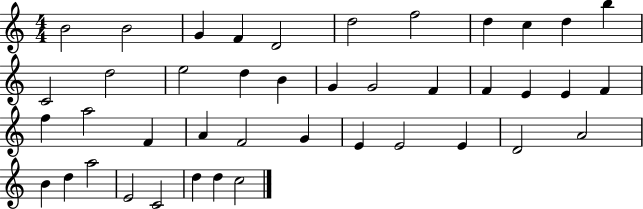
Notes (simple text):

B4/h B4/h G4/q F4/q D4/h D5/h F5/h D5/q C5/q D5/q B5/q C4/h D5/h E5/h D5/q B4/q G4/q G4/h F4/q F4/q E4/q E4/q F4/q F5/q A5/h F4/q A4/q F4/h G4/q E4/q E4/h E4/q D4/h A4/h B4/q D5/q A5/h E4/h C4/h D5/q D5/q C5/h